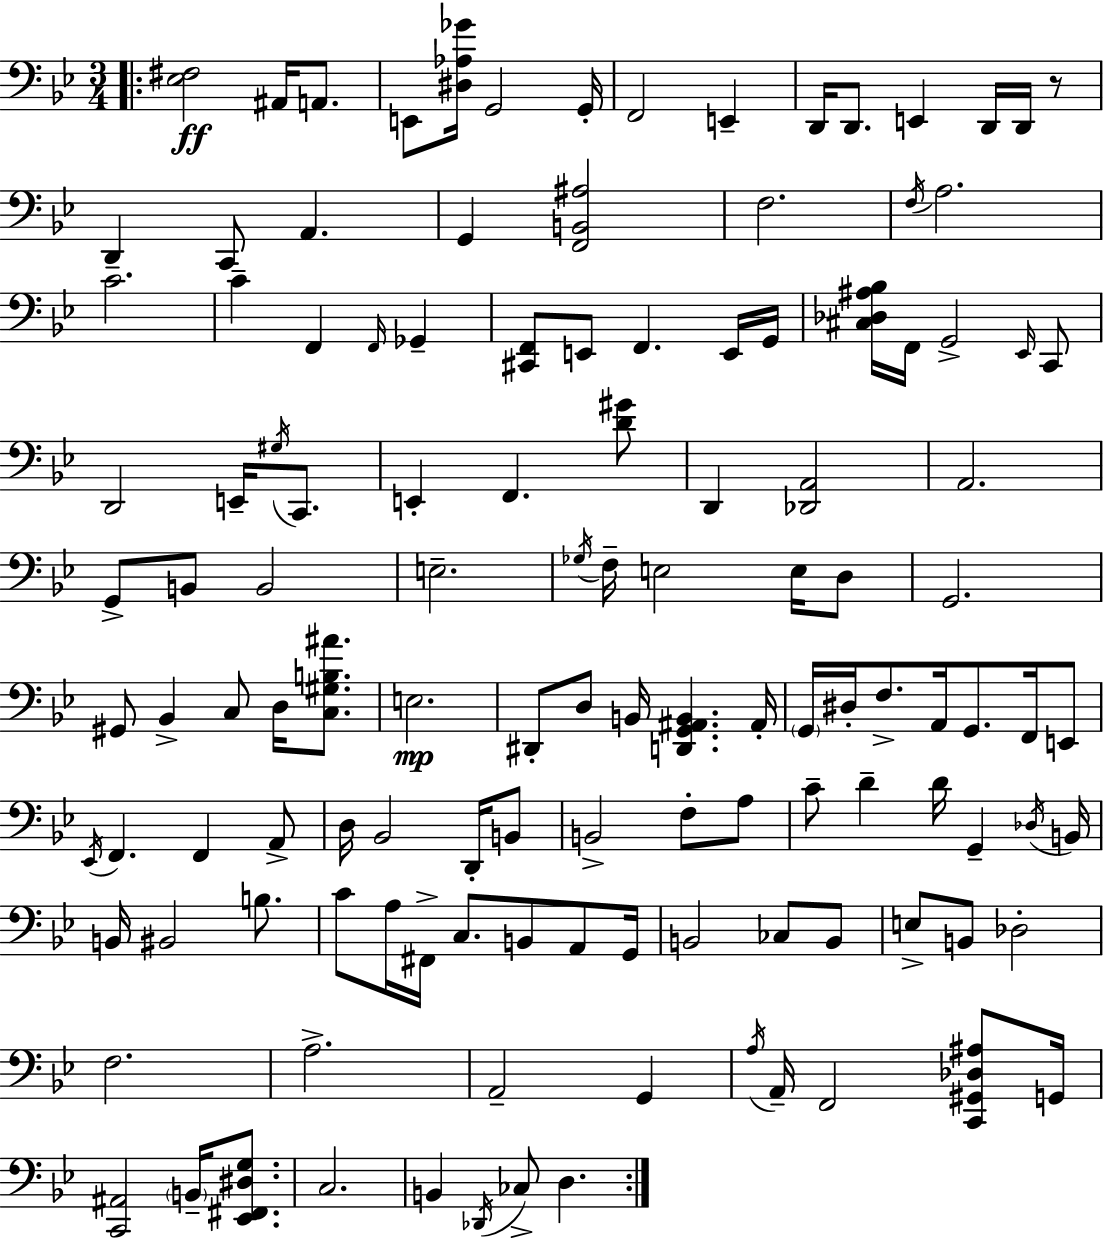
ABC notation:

X:1
T:
M:3/4
L:1/8
K:Gm clef=bass
|: !ff![E,^F,]4 ^A,,/2 =A,,3/2 | =E,, [^D,_A,_G]/2 =G,,4 .=G,,/2 | F,,4 !tenuto!=E,,2 | D,,/2 D,,3/2 =E,,2 D,,/2 D,,/2 z |
!tenuto!D,,2 C,, A,,3 | G,,2 [F,,=B,,^A,]4 | F,6 | {/F,/2} A,6 |
C6 | !tenuto!C2 F,,2 {F,,/2} !tenuto!_G,,2 | [^C,,F,,] =E,, F,,3 =E,,/2 G,,/2 | [^C,_D,^A,B,]/2 F,,/2 !accent!G,,4 {E,,/2} =C,, |
D,,4 !tenuto!=E,,/2 {/^G,/2} C,,3/2 | .=E,,2 F,,3 [D^G] | D,,2 [_D,,A,,]4 | A,,6 |
!accent!G,, =B,, =B,,4 | !tenuto!=E,6 | {/_G,/2} !tenuto!F,/2 =E,4 =E,/2 D, | G,,6 |
^G,, !accent!B,,2 C, D,/2 [C,^G,=B,^A]3/2 | !mp!=E,6 | .^D,, =D, =B,,/2 [=D,,G,,^A,,=B,,]3 .^A,,/2 | G,,/2 .^D,/2 !accent!F,3/2 A,,/2 G,,3/2 F,,/2 =E,, |
{/E,,/2} F,,3 F,,2 !accent!A,, | D,/2 B,,4 .D,,/2 =B,, | !accent!=B,,4 .F, A, | !tenuto!C !tenuto!D2 D/2 !tenuto!G,,2 {/_D,/2} =B,,/2 |
=B,,/2 ^B,,4 =B,3/2 | C A,/2 !accent!^F,,/2 C,3/2 =B,, A,, G,,/2 | =B,,4 _C, =B,, | !accent!=E, =B,, ._D,4 |
F,6 | !accent!A,6 | !tenuto!A,,4 G,,2 | {/A,/2} !tenuto!A,,/2 F,,4 [C,,^G,,_D,^A,] =G,,/2 |
[C,,^A,,]4 !tenuto!=B,,/2 [E,,^F,,^D,G,]3/2 | C,6 | =B,,2 {/_D,,/2} !accent!_C, =D,3 :|